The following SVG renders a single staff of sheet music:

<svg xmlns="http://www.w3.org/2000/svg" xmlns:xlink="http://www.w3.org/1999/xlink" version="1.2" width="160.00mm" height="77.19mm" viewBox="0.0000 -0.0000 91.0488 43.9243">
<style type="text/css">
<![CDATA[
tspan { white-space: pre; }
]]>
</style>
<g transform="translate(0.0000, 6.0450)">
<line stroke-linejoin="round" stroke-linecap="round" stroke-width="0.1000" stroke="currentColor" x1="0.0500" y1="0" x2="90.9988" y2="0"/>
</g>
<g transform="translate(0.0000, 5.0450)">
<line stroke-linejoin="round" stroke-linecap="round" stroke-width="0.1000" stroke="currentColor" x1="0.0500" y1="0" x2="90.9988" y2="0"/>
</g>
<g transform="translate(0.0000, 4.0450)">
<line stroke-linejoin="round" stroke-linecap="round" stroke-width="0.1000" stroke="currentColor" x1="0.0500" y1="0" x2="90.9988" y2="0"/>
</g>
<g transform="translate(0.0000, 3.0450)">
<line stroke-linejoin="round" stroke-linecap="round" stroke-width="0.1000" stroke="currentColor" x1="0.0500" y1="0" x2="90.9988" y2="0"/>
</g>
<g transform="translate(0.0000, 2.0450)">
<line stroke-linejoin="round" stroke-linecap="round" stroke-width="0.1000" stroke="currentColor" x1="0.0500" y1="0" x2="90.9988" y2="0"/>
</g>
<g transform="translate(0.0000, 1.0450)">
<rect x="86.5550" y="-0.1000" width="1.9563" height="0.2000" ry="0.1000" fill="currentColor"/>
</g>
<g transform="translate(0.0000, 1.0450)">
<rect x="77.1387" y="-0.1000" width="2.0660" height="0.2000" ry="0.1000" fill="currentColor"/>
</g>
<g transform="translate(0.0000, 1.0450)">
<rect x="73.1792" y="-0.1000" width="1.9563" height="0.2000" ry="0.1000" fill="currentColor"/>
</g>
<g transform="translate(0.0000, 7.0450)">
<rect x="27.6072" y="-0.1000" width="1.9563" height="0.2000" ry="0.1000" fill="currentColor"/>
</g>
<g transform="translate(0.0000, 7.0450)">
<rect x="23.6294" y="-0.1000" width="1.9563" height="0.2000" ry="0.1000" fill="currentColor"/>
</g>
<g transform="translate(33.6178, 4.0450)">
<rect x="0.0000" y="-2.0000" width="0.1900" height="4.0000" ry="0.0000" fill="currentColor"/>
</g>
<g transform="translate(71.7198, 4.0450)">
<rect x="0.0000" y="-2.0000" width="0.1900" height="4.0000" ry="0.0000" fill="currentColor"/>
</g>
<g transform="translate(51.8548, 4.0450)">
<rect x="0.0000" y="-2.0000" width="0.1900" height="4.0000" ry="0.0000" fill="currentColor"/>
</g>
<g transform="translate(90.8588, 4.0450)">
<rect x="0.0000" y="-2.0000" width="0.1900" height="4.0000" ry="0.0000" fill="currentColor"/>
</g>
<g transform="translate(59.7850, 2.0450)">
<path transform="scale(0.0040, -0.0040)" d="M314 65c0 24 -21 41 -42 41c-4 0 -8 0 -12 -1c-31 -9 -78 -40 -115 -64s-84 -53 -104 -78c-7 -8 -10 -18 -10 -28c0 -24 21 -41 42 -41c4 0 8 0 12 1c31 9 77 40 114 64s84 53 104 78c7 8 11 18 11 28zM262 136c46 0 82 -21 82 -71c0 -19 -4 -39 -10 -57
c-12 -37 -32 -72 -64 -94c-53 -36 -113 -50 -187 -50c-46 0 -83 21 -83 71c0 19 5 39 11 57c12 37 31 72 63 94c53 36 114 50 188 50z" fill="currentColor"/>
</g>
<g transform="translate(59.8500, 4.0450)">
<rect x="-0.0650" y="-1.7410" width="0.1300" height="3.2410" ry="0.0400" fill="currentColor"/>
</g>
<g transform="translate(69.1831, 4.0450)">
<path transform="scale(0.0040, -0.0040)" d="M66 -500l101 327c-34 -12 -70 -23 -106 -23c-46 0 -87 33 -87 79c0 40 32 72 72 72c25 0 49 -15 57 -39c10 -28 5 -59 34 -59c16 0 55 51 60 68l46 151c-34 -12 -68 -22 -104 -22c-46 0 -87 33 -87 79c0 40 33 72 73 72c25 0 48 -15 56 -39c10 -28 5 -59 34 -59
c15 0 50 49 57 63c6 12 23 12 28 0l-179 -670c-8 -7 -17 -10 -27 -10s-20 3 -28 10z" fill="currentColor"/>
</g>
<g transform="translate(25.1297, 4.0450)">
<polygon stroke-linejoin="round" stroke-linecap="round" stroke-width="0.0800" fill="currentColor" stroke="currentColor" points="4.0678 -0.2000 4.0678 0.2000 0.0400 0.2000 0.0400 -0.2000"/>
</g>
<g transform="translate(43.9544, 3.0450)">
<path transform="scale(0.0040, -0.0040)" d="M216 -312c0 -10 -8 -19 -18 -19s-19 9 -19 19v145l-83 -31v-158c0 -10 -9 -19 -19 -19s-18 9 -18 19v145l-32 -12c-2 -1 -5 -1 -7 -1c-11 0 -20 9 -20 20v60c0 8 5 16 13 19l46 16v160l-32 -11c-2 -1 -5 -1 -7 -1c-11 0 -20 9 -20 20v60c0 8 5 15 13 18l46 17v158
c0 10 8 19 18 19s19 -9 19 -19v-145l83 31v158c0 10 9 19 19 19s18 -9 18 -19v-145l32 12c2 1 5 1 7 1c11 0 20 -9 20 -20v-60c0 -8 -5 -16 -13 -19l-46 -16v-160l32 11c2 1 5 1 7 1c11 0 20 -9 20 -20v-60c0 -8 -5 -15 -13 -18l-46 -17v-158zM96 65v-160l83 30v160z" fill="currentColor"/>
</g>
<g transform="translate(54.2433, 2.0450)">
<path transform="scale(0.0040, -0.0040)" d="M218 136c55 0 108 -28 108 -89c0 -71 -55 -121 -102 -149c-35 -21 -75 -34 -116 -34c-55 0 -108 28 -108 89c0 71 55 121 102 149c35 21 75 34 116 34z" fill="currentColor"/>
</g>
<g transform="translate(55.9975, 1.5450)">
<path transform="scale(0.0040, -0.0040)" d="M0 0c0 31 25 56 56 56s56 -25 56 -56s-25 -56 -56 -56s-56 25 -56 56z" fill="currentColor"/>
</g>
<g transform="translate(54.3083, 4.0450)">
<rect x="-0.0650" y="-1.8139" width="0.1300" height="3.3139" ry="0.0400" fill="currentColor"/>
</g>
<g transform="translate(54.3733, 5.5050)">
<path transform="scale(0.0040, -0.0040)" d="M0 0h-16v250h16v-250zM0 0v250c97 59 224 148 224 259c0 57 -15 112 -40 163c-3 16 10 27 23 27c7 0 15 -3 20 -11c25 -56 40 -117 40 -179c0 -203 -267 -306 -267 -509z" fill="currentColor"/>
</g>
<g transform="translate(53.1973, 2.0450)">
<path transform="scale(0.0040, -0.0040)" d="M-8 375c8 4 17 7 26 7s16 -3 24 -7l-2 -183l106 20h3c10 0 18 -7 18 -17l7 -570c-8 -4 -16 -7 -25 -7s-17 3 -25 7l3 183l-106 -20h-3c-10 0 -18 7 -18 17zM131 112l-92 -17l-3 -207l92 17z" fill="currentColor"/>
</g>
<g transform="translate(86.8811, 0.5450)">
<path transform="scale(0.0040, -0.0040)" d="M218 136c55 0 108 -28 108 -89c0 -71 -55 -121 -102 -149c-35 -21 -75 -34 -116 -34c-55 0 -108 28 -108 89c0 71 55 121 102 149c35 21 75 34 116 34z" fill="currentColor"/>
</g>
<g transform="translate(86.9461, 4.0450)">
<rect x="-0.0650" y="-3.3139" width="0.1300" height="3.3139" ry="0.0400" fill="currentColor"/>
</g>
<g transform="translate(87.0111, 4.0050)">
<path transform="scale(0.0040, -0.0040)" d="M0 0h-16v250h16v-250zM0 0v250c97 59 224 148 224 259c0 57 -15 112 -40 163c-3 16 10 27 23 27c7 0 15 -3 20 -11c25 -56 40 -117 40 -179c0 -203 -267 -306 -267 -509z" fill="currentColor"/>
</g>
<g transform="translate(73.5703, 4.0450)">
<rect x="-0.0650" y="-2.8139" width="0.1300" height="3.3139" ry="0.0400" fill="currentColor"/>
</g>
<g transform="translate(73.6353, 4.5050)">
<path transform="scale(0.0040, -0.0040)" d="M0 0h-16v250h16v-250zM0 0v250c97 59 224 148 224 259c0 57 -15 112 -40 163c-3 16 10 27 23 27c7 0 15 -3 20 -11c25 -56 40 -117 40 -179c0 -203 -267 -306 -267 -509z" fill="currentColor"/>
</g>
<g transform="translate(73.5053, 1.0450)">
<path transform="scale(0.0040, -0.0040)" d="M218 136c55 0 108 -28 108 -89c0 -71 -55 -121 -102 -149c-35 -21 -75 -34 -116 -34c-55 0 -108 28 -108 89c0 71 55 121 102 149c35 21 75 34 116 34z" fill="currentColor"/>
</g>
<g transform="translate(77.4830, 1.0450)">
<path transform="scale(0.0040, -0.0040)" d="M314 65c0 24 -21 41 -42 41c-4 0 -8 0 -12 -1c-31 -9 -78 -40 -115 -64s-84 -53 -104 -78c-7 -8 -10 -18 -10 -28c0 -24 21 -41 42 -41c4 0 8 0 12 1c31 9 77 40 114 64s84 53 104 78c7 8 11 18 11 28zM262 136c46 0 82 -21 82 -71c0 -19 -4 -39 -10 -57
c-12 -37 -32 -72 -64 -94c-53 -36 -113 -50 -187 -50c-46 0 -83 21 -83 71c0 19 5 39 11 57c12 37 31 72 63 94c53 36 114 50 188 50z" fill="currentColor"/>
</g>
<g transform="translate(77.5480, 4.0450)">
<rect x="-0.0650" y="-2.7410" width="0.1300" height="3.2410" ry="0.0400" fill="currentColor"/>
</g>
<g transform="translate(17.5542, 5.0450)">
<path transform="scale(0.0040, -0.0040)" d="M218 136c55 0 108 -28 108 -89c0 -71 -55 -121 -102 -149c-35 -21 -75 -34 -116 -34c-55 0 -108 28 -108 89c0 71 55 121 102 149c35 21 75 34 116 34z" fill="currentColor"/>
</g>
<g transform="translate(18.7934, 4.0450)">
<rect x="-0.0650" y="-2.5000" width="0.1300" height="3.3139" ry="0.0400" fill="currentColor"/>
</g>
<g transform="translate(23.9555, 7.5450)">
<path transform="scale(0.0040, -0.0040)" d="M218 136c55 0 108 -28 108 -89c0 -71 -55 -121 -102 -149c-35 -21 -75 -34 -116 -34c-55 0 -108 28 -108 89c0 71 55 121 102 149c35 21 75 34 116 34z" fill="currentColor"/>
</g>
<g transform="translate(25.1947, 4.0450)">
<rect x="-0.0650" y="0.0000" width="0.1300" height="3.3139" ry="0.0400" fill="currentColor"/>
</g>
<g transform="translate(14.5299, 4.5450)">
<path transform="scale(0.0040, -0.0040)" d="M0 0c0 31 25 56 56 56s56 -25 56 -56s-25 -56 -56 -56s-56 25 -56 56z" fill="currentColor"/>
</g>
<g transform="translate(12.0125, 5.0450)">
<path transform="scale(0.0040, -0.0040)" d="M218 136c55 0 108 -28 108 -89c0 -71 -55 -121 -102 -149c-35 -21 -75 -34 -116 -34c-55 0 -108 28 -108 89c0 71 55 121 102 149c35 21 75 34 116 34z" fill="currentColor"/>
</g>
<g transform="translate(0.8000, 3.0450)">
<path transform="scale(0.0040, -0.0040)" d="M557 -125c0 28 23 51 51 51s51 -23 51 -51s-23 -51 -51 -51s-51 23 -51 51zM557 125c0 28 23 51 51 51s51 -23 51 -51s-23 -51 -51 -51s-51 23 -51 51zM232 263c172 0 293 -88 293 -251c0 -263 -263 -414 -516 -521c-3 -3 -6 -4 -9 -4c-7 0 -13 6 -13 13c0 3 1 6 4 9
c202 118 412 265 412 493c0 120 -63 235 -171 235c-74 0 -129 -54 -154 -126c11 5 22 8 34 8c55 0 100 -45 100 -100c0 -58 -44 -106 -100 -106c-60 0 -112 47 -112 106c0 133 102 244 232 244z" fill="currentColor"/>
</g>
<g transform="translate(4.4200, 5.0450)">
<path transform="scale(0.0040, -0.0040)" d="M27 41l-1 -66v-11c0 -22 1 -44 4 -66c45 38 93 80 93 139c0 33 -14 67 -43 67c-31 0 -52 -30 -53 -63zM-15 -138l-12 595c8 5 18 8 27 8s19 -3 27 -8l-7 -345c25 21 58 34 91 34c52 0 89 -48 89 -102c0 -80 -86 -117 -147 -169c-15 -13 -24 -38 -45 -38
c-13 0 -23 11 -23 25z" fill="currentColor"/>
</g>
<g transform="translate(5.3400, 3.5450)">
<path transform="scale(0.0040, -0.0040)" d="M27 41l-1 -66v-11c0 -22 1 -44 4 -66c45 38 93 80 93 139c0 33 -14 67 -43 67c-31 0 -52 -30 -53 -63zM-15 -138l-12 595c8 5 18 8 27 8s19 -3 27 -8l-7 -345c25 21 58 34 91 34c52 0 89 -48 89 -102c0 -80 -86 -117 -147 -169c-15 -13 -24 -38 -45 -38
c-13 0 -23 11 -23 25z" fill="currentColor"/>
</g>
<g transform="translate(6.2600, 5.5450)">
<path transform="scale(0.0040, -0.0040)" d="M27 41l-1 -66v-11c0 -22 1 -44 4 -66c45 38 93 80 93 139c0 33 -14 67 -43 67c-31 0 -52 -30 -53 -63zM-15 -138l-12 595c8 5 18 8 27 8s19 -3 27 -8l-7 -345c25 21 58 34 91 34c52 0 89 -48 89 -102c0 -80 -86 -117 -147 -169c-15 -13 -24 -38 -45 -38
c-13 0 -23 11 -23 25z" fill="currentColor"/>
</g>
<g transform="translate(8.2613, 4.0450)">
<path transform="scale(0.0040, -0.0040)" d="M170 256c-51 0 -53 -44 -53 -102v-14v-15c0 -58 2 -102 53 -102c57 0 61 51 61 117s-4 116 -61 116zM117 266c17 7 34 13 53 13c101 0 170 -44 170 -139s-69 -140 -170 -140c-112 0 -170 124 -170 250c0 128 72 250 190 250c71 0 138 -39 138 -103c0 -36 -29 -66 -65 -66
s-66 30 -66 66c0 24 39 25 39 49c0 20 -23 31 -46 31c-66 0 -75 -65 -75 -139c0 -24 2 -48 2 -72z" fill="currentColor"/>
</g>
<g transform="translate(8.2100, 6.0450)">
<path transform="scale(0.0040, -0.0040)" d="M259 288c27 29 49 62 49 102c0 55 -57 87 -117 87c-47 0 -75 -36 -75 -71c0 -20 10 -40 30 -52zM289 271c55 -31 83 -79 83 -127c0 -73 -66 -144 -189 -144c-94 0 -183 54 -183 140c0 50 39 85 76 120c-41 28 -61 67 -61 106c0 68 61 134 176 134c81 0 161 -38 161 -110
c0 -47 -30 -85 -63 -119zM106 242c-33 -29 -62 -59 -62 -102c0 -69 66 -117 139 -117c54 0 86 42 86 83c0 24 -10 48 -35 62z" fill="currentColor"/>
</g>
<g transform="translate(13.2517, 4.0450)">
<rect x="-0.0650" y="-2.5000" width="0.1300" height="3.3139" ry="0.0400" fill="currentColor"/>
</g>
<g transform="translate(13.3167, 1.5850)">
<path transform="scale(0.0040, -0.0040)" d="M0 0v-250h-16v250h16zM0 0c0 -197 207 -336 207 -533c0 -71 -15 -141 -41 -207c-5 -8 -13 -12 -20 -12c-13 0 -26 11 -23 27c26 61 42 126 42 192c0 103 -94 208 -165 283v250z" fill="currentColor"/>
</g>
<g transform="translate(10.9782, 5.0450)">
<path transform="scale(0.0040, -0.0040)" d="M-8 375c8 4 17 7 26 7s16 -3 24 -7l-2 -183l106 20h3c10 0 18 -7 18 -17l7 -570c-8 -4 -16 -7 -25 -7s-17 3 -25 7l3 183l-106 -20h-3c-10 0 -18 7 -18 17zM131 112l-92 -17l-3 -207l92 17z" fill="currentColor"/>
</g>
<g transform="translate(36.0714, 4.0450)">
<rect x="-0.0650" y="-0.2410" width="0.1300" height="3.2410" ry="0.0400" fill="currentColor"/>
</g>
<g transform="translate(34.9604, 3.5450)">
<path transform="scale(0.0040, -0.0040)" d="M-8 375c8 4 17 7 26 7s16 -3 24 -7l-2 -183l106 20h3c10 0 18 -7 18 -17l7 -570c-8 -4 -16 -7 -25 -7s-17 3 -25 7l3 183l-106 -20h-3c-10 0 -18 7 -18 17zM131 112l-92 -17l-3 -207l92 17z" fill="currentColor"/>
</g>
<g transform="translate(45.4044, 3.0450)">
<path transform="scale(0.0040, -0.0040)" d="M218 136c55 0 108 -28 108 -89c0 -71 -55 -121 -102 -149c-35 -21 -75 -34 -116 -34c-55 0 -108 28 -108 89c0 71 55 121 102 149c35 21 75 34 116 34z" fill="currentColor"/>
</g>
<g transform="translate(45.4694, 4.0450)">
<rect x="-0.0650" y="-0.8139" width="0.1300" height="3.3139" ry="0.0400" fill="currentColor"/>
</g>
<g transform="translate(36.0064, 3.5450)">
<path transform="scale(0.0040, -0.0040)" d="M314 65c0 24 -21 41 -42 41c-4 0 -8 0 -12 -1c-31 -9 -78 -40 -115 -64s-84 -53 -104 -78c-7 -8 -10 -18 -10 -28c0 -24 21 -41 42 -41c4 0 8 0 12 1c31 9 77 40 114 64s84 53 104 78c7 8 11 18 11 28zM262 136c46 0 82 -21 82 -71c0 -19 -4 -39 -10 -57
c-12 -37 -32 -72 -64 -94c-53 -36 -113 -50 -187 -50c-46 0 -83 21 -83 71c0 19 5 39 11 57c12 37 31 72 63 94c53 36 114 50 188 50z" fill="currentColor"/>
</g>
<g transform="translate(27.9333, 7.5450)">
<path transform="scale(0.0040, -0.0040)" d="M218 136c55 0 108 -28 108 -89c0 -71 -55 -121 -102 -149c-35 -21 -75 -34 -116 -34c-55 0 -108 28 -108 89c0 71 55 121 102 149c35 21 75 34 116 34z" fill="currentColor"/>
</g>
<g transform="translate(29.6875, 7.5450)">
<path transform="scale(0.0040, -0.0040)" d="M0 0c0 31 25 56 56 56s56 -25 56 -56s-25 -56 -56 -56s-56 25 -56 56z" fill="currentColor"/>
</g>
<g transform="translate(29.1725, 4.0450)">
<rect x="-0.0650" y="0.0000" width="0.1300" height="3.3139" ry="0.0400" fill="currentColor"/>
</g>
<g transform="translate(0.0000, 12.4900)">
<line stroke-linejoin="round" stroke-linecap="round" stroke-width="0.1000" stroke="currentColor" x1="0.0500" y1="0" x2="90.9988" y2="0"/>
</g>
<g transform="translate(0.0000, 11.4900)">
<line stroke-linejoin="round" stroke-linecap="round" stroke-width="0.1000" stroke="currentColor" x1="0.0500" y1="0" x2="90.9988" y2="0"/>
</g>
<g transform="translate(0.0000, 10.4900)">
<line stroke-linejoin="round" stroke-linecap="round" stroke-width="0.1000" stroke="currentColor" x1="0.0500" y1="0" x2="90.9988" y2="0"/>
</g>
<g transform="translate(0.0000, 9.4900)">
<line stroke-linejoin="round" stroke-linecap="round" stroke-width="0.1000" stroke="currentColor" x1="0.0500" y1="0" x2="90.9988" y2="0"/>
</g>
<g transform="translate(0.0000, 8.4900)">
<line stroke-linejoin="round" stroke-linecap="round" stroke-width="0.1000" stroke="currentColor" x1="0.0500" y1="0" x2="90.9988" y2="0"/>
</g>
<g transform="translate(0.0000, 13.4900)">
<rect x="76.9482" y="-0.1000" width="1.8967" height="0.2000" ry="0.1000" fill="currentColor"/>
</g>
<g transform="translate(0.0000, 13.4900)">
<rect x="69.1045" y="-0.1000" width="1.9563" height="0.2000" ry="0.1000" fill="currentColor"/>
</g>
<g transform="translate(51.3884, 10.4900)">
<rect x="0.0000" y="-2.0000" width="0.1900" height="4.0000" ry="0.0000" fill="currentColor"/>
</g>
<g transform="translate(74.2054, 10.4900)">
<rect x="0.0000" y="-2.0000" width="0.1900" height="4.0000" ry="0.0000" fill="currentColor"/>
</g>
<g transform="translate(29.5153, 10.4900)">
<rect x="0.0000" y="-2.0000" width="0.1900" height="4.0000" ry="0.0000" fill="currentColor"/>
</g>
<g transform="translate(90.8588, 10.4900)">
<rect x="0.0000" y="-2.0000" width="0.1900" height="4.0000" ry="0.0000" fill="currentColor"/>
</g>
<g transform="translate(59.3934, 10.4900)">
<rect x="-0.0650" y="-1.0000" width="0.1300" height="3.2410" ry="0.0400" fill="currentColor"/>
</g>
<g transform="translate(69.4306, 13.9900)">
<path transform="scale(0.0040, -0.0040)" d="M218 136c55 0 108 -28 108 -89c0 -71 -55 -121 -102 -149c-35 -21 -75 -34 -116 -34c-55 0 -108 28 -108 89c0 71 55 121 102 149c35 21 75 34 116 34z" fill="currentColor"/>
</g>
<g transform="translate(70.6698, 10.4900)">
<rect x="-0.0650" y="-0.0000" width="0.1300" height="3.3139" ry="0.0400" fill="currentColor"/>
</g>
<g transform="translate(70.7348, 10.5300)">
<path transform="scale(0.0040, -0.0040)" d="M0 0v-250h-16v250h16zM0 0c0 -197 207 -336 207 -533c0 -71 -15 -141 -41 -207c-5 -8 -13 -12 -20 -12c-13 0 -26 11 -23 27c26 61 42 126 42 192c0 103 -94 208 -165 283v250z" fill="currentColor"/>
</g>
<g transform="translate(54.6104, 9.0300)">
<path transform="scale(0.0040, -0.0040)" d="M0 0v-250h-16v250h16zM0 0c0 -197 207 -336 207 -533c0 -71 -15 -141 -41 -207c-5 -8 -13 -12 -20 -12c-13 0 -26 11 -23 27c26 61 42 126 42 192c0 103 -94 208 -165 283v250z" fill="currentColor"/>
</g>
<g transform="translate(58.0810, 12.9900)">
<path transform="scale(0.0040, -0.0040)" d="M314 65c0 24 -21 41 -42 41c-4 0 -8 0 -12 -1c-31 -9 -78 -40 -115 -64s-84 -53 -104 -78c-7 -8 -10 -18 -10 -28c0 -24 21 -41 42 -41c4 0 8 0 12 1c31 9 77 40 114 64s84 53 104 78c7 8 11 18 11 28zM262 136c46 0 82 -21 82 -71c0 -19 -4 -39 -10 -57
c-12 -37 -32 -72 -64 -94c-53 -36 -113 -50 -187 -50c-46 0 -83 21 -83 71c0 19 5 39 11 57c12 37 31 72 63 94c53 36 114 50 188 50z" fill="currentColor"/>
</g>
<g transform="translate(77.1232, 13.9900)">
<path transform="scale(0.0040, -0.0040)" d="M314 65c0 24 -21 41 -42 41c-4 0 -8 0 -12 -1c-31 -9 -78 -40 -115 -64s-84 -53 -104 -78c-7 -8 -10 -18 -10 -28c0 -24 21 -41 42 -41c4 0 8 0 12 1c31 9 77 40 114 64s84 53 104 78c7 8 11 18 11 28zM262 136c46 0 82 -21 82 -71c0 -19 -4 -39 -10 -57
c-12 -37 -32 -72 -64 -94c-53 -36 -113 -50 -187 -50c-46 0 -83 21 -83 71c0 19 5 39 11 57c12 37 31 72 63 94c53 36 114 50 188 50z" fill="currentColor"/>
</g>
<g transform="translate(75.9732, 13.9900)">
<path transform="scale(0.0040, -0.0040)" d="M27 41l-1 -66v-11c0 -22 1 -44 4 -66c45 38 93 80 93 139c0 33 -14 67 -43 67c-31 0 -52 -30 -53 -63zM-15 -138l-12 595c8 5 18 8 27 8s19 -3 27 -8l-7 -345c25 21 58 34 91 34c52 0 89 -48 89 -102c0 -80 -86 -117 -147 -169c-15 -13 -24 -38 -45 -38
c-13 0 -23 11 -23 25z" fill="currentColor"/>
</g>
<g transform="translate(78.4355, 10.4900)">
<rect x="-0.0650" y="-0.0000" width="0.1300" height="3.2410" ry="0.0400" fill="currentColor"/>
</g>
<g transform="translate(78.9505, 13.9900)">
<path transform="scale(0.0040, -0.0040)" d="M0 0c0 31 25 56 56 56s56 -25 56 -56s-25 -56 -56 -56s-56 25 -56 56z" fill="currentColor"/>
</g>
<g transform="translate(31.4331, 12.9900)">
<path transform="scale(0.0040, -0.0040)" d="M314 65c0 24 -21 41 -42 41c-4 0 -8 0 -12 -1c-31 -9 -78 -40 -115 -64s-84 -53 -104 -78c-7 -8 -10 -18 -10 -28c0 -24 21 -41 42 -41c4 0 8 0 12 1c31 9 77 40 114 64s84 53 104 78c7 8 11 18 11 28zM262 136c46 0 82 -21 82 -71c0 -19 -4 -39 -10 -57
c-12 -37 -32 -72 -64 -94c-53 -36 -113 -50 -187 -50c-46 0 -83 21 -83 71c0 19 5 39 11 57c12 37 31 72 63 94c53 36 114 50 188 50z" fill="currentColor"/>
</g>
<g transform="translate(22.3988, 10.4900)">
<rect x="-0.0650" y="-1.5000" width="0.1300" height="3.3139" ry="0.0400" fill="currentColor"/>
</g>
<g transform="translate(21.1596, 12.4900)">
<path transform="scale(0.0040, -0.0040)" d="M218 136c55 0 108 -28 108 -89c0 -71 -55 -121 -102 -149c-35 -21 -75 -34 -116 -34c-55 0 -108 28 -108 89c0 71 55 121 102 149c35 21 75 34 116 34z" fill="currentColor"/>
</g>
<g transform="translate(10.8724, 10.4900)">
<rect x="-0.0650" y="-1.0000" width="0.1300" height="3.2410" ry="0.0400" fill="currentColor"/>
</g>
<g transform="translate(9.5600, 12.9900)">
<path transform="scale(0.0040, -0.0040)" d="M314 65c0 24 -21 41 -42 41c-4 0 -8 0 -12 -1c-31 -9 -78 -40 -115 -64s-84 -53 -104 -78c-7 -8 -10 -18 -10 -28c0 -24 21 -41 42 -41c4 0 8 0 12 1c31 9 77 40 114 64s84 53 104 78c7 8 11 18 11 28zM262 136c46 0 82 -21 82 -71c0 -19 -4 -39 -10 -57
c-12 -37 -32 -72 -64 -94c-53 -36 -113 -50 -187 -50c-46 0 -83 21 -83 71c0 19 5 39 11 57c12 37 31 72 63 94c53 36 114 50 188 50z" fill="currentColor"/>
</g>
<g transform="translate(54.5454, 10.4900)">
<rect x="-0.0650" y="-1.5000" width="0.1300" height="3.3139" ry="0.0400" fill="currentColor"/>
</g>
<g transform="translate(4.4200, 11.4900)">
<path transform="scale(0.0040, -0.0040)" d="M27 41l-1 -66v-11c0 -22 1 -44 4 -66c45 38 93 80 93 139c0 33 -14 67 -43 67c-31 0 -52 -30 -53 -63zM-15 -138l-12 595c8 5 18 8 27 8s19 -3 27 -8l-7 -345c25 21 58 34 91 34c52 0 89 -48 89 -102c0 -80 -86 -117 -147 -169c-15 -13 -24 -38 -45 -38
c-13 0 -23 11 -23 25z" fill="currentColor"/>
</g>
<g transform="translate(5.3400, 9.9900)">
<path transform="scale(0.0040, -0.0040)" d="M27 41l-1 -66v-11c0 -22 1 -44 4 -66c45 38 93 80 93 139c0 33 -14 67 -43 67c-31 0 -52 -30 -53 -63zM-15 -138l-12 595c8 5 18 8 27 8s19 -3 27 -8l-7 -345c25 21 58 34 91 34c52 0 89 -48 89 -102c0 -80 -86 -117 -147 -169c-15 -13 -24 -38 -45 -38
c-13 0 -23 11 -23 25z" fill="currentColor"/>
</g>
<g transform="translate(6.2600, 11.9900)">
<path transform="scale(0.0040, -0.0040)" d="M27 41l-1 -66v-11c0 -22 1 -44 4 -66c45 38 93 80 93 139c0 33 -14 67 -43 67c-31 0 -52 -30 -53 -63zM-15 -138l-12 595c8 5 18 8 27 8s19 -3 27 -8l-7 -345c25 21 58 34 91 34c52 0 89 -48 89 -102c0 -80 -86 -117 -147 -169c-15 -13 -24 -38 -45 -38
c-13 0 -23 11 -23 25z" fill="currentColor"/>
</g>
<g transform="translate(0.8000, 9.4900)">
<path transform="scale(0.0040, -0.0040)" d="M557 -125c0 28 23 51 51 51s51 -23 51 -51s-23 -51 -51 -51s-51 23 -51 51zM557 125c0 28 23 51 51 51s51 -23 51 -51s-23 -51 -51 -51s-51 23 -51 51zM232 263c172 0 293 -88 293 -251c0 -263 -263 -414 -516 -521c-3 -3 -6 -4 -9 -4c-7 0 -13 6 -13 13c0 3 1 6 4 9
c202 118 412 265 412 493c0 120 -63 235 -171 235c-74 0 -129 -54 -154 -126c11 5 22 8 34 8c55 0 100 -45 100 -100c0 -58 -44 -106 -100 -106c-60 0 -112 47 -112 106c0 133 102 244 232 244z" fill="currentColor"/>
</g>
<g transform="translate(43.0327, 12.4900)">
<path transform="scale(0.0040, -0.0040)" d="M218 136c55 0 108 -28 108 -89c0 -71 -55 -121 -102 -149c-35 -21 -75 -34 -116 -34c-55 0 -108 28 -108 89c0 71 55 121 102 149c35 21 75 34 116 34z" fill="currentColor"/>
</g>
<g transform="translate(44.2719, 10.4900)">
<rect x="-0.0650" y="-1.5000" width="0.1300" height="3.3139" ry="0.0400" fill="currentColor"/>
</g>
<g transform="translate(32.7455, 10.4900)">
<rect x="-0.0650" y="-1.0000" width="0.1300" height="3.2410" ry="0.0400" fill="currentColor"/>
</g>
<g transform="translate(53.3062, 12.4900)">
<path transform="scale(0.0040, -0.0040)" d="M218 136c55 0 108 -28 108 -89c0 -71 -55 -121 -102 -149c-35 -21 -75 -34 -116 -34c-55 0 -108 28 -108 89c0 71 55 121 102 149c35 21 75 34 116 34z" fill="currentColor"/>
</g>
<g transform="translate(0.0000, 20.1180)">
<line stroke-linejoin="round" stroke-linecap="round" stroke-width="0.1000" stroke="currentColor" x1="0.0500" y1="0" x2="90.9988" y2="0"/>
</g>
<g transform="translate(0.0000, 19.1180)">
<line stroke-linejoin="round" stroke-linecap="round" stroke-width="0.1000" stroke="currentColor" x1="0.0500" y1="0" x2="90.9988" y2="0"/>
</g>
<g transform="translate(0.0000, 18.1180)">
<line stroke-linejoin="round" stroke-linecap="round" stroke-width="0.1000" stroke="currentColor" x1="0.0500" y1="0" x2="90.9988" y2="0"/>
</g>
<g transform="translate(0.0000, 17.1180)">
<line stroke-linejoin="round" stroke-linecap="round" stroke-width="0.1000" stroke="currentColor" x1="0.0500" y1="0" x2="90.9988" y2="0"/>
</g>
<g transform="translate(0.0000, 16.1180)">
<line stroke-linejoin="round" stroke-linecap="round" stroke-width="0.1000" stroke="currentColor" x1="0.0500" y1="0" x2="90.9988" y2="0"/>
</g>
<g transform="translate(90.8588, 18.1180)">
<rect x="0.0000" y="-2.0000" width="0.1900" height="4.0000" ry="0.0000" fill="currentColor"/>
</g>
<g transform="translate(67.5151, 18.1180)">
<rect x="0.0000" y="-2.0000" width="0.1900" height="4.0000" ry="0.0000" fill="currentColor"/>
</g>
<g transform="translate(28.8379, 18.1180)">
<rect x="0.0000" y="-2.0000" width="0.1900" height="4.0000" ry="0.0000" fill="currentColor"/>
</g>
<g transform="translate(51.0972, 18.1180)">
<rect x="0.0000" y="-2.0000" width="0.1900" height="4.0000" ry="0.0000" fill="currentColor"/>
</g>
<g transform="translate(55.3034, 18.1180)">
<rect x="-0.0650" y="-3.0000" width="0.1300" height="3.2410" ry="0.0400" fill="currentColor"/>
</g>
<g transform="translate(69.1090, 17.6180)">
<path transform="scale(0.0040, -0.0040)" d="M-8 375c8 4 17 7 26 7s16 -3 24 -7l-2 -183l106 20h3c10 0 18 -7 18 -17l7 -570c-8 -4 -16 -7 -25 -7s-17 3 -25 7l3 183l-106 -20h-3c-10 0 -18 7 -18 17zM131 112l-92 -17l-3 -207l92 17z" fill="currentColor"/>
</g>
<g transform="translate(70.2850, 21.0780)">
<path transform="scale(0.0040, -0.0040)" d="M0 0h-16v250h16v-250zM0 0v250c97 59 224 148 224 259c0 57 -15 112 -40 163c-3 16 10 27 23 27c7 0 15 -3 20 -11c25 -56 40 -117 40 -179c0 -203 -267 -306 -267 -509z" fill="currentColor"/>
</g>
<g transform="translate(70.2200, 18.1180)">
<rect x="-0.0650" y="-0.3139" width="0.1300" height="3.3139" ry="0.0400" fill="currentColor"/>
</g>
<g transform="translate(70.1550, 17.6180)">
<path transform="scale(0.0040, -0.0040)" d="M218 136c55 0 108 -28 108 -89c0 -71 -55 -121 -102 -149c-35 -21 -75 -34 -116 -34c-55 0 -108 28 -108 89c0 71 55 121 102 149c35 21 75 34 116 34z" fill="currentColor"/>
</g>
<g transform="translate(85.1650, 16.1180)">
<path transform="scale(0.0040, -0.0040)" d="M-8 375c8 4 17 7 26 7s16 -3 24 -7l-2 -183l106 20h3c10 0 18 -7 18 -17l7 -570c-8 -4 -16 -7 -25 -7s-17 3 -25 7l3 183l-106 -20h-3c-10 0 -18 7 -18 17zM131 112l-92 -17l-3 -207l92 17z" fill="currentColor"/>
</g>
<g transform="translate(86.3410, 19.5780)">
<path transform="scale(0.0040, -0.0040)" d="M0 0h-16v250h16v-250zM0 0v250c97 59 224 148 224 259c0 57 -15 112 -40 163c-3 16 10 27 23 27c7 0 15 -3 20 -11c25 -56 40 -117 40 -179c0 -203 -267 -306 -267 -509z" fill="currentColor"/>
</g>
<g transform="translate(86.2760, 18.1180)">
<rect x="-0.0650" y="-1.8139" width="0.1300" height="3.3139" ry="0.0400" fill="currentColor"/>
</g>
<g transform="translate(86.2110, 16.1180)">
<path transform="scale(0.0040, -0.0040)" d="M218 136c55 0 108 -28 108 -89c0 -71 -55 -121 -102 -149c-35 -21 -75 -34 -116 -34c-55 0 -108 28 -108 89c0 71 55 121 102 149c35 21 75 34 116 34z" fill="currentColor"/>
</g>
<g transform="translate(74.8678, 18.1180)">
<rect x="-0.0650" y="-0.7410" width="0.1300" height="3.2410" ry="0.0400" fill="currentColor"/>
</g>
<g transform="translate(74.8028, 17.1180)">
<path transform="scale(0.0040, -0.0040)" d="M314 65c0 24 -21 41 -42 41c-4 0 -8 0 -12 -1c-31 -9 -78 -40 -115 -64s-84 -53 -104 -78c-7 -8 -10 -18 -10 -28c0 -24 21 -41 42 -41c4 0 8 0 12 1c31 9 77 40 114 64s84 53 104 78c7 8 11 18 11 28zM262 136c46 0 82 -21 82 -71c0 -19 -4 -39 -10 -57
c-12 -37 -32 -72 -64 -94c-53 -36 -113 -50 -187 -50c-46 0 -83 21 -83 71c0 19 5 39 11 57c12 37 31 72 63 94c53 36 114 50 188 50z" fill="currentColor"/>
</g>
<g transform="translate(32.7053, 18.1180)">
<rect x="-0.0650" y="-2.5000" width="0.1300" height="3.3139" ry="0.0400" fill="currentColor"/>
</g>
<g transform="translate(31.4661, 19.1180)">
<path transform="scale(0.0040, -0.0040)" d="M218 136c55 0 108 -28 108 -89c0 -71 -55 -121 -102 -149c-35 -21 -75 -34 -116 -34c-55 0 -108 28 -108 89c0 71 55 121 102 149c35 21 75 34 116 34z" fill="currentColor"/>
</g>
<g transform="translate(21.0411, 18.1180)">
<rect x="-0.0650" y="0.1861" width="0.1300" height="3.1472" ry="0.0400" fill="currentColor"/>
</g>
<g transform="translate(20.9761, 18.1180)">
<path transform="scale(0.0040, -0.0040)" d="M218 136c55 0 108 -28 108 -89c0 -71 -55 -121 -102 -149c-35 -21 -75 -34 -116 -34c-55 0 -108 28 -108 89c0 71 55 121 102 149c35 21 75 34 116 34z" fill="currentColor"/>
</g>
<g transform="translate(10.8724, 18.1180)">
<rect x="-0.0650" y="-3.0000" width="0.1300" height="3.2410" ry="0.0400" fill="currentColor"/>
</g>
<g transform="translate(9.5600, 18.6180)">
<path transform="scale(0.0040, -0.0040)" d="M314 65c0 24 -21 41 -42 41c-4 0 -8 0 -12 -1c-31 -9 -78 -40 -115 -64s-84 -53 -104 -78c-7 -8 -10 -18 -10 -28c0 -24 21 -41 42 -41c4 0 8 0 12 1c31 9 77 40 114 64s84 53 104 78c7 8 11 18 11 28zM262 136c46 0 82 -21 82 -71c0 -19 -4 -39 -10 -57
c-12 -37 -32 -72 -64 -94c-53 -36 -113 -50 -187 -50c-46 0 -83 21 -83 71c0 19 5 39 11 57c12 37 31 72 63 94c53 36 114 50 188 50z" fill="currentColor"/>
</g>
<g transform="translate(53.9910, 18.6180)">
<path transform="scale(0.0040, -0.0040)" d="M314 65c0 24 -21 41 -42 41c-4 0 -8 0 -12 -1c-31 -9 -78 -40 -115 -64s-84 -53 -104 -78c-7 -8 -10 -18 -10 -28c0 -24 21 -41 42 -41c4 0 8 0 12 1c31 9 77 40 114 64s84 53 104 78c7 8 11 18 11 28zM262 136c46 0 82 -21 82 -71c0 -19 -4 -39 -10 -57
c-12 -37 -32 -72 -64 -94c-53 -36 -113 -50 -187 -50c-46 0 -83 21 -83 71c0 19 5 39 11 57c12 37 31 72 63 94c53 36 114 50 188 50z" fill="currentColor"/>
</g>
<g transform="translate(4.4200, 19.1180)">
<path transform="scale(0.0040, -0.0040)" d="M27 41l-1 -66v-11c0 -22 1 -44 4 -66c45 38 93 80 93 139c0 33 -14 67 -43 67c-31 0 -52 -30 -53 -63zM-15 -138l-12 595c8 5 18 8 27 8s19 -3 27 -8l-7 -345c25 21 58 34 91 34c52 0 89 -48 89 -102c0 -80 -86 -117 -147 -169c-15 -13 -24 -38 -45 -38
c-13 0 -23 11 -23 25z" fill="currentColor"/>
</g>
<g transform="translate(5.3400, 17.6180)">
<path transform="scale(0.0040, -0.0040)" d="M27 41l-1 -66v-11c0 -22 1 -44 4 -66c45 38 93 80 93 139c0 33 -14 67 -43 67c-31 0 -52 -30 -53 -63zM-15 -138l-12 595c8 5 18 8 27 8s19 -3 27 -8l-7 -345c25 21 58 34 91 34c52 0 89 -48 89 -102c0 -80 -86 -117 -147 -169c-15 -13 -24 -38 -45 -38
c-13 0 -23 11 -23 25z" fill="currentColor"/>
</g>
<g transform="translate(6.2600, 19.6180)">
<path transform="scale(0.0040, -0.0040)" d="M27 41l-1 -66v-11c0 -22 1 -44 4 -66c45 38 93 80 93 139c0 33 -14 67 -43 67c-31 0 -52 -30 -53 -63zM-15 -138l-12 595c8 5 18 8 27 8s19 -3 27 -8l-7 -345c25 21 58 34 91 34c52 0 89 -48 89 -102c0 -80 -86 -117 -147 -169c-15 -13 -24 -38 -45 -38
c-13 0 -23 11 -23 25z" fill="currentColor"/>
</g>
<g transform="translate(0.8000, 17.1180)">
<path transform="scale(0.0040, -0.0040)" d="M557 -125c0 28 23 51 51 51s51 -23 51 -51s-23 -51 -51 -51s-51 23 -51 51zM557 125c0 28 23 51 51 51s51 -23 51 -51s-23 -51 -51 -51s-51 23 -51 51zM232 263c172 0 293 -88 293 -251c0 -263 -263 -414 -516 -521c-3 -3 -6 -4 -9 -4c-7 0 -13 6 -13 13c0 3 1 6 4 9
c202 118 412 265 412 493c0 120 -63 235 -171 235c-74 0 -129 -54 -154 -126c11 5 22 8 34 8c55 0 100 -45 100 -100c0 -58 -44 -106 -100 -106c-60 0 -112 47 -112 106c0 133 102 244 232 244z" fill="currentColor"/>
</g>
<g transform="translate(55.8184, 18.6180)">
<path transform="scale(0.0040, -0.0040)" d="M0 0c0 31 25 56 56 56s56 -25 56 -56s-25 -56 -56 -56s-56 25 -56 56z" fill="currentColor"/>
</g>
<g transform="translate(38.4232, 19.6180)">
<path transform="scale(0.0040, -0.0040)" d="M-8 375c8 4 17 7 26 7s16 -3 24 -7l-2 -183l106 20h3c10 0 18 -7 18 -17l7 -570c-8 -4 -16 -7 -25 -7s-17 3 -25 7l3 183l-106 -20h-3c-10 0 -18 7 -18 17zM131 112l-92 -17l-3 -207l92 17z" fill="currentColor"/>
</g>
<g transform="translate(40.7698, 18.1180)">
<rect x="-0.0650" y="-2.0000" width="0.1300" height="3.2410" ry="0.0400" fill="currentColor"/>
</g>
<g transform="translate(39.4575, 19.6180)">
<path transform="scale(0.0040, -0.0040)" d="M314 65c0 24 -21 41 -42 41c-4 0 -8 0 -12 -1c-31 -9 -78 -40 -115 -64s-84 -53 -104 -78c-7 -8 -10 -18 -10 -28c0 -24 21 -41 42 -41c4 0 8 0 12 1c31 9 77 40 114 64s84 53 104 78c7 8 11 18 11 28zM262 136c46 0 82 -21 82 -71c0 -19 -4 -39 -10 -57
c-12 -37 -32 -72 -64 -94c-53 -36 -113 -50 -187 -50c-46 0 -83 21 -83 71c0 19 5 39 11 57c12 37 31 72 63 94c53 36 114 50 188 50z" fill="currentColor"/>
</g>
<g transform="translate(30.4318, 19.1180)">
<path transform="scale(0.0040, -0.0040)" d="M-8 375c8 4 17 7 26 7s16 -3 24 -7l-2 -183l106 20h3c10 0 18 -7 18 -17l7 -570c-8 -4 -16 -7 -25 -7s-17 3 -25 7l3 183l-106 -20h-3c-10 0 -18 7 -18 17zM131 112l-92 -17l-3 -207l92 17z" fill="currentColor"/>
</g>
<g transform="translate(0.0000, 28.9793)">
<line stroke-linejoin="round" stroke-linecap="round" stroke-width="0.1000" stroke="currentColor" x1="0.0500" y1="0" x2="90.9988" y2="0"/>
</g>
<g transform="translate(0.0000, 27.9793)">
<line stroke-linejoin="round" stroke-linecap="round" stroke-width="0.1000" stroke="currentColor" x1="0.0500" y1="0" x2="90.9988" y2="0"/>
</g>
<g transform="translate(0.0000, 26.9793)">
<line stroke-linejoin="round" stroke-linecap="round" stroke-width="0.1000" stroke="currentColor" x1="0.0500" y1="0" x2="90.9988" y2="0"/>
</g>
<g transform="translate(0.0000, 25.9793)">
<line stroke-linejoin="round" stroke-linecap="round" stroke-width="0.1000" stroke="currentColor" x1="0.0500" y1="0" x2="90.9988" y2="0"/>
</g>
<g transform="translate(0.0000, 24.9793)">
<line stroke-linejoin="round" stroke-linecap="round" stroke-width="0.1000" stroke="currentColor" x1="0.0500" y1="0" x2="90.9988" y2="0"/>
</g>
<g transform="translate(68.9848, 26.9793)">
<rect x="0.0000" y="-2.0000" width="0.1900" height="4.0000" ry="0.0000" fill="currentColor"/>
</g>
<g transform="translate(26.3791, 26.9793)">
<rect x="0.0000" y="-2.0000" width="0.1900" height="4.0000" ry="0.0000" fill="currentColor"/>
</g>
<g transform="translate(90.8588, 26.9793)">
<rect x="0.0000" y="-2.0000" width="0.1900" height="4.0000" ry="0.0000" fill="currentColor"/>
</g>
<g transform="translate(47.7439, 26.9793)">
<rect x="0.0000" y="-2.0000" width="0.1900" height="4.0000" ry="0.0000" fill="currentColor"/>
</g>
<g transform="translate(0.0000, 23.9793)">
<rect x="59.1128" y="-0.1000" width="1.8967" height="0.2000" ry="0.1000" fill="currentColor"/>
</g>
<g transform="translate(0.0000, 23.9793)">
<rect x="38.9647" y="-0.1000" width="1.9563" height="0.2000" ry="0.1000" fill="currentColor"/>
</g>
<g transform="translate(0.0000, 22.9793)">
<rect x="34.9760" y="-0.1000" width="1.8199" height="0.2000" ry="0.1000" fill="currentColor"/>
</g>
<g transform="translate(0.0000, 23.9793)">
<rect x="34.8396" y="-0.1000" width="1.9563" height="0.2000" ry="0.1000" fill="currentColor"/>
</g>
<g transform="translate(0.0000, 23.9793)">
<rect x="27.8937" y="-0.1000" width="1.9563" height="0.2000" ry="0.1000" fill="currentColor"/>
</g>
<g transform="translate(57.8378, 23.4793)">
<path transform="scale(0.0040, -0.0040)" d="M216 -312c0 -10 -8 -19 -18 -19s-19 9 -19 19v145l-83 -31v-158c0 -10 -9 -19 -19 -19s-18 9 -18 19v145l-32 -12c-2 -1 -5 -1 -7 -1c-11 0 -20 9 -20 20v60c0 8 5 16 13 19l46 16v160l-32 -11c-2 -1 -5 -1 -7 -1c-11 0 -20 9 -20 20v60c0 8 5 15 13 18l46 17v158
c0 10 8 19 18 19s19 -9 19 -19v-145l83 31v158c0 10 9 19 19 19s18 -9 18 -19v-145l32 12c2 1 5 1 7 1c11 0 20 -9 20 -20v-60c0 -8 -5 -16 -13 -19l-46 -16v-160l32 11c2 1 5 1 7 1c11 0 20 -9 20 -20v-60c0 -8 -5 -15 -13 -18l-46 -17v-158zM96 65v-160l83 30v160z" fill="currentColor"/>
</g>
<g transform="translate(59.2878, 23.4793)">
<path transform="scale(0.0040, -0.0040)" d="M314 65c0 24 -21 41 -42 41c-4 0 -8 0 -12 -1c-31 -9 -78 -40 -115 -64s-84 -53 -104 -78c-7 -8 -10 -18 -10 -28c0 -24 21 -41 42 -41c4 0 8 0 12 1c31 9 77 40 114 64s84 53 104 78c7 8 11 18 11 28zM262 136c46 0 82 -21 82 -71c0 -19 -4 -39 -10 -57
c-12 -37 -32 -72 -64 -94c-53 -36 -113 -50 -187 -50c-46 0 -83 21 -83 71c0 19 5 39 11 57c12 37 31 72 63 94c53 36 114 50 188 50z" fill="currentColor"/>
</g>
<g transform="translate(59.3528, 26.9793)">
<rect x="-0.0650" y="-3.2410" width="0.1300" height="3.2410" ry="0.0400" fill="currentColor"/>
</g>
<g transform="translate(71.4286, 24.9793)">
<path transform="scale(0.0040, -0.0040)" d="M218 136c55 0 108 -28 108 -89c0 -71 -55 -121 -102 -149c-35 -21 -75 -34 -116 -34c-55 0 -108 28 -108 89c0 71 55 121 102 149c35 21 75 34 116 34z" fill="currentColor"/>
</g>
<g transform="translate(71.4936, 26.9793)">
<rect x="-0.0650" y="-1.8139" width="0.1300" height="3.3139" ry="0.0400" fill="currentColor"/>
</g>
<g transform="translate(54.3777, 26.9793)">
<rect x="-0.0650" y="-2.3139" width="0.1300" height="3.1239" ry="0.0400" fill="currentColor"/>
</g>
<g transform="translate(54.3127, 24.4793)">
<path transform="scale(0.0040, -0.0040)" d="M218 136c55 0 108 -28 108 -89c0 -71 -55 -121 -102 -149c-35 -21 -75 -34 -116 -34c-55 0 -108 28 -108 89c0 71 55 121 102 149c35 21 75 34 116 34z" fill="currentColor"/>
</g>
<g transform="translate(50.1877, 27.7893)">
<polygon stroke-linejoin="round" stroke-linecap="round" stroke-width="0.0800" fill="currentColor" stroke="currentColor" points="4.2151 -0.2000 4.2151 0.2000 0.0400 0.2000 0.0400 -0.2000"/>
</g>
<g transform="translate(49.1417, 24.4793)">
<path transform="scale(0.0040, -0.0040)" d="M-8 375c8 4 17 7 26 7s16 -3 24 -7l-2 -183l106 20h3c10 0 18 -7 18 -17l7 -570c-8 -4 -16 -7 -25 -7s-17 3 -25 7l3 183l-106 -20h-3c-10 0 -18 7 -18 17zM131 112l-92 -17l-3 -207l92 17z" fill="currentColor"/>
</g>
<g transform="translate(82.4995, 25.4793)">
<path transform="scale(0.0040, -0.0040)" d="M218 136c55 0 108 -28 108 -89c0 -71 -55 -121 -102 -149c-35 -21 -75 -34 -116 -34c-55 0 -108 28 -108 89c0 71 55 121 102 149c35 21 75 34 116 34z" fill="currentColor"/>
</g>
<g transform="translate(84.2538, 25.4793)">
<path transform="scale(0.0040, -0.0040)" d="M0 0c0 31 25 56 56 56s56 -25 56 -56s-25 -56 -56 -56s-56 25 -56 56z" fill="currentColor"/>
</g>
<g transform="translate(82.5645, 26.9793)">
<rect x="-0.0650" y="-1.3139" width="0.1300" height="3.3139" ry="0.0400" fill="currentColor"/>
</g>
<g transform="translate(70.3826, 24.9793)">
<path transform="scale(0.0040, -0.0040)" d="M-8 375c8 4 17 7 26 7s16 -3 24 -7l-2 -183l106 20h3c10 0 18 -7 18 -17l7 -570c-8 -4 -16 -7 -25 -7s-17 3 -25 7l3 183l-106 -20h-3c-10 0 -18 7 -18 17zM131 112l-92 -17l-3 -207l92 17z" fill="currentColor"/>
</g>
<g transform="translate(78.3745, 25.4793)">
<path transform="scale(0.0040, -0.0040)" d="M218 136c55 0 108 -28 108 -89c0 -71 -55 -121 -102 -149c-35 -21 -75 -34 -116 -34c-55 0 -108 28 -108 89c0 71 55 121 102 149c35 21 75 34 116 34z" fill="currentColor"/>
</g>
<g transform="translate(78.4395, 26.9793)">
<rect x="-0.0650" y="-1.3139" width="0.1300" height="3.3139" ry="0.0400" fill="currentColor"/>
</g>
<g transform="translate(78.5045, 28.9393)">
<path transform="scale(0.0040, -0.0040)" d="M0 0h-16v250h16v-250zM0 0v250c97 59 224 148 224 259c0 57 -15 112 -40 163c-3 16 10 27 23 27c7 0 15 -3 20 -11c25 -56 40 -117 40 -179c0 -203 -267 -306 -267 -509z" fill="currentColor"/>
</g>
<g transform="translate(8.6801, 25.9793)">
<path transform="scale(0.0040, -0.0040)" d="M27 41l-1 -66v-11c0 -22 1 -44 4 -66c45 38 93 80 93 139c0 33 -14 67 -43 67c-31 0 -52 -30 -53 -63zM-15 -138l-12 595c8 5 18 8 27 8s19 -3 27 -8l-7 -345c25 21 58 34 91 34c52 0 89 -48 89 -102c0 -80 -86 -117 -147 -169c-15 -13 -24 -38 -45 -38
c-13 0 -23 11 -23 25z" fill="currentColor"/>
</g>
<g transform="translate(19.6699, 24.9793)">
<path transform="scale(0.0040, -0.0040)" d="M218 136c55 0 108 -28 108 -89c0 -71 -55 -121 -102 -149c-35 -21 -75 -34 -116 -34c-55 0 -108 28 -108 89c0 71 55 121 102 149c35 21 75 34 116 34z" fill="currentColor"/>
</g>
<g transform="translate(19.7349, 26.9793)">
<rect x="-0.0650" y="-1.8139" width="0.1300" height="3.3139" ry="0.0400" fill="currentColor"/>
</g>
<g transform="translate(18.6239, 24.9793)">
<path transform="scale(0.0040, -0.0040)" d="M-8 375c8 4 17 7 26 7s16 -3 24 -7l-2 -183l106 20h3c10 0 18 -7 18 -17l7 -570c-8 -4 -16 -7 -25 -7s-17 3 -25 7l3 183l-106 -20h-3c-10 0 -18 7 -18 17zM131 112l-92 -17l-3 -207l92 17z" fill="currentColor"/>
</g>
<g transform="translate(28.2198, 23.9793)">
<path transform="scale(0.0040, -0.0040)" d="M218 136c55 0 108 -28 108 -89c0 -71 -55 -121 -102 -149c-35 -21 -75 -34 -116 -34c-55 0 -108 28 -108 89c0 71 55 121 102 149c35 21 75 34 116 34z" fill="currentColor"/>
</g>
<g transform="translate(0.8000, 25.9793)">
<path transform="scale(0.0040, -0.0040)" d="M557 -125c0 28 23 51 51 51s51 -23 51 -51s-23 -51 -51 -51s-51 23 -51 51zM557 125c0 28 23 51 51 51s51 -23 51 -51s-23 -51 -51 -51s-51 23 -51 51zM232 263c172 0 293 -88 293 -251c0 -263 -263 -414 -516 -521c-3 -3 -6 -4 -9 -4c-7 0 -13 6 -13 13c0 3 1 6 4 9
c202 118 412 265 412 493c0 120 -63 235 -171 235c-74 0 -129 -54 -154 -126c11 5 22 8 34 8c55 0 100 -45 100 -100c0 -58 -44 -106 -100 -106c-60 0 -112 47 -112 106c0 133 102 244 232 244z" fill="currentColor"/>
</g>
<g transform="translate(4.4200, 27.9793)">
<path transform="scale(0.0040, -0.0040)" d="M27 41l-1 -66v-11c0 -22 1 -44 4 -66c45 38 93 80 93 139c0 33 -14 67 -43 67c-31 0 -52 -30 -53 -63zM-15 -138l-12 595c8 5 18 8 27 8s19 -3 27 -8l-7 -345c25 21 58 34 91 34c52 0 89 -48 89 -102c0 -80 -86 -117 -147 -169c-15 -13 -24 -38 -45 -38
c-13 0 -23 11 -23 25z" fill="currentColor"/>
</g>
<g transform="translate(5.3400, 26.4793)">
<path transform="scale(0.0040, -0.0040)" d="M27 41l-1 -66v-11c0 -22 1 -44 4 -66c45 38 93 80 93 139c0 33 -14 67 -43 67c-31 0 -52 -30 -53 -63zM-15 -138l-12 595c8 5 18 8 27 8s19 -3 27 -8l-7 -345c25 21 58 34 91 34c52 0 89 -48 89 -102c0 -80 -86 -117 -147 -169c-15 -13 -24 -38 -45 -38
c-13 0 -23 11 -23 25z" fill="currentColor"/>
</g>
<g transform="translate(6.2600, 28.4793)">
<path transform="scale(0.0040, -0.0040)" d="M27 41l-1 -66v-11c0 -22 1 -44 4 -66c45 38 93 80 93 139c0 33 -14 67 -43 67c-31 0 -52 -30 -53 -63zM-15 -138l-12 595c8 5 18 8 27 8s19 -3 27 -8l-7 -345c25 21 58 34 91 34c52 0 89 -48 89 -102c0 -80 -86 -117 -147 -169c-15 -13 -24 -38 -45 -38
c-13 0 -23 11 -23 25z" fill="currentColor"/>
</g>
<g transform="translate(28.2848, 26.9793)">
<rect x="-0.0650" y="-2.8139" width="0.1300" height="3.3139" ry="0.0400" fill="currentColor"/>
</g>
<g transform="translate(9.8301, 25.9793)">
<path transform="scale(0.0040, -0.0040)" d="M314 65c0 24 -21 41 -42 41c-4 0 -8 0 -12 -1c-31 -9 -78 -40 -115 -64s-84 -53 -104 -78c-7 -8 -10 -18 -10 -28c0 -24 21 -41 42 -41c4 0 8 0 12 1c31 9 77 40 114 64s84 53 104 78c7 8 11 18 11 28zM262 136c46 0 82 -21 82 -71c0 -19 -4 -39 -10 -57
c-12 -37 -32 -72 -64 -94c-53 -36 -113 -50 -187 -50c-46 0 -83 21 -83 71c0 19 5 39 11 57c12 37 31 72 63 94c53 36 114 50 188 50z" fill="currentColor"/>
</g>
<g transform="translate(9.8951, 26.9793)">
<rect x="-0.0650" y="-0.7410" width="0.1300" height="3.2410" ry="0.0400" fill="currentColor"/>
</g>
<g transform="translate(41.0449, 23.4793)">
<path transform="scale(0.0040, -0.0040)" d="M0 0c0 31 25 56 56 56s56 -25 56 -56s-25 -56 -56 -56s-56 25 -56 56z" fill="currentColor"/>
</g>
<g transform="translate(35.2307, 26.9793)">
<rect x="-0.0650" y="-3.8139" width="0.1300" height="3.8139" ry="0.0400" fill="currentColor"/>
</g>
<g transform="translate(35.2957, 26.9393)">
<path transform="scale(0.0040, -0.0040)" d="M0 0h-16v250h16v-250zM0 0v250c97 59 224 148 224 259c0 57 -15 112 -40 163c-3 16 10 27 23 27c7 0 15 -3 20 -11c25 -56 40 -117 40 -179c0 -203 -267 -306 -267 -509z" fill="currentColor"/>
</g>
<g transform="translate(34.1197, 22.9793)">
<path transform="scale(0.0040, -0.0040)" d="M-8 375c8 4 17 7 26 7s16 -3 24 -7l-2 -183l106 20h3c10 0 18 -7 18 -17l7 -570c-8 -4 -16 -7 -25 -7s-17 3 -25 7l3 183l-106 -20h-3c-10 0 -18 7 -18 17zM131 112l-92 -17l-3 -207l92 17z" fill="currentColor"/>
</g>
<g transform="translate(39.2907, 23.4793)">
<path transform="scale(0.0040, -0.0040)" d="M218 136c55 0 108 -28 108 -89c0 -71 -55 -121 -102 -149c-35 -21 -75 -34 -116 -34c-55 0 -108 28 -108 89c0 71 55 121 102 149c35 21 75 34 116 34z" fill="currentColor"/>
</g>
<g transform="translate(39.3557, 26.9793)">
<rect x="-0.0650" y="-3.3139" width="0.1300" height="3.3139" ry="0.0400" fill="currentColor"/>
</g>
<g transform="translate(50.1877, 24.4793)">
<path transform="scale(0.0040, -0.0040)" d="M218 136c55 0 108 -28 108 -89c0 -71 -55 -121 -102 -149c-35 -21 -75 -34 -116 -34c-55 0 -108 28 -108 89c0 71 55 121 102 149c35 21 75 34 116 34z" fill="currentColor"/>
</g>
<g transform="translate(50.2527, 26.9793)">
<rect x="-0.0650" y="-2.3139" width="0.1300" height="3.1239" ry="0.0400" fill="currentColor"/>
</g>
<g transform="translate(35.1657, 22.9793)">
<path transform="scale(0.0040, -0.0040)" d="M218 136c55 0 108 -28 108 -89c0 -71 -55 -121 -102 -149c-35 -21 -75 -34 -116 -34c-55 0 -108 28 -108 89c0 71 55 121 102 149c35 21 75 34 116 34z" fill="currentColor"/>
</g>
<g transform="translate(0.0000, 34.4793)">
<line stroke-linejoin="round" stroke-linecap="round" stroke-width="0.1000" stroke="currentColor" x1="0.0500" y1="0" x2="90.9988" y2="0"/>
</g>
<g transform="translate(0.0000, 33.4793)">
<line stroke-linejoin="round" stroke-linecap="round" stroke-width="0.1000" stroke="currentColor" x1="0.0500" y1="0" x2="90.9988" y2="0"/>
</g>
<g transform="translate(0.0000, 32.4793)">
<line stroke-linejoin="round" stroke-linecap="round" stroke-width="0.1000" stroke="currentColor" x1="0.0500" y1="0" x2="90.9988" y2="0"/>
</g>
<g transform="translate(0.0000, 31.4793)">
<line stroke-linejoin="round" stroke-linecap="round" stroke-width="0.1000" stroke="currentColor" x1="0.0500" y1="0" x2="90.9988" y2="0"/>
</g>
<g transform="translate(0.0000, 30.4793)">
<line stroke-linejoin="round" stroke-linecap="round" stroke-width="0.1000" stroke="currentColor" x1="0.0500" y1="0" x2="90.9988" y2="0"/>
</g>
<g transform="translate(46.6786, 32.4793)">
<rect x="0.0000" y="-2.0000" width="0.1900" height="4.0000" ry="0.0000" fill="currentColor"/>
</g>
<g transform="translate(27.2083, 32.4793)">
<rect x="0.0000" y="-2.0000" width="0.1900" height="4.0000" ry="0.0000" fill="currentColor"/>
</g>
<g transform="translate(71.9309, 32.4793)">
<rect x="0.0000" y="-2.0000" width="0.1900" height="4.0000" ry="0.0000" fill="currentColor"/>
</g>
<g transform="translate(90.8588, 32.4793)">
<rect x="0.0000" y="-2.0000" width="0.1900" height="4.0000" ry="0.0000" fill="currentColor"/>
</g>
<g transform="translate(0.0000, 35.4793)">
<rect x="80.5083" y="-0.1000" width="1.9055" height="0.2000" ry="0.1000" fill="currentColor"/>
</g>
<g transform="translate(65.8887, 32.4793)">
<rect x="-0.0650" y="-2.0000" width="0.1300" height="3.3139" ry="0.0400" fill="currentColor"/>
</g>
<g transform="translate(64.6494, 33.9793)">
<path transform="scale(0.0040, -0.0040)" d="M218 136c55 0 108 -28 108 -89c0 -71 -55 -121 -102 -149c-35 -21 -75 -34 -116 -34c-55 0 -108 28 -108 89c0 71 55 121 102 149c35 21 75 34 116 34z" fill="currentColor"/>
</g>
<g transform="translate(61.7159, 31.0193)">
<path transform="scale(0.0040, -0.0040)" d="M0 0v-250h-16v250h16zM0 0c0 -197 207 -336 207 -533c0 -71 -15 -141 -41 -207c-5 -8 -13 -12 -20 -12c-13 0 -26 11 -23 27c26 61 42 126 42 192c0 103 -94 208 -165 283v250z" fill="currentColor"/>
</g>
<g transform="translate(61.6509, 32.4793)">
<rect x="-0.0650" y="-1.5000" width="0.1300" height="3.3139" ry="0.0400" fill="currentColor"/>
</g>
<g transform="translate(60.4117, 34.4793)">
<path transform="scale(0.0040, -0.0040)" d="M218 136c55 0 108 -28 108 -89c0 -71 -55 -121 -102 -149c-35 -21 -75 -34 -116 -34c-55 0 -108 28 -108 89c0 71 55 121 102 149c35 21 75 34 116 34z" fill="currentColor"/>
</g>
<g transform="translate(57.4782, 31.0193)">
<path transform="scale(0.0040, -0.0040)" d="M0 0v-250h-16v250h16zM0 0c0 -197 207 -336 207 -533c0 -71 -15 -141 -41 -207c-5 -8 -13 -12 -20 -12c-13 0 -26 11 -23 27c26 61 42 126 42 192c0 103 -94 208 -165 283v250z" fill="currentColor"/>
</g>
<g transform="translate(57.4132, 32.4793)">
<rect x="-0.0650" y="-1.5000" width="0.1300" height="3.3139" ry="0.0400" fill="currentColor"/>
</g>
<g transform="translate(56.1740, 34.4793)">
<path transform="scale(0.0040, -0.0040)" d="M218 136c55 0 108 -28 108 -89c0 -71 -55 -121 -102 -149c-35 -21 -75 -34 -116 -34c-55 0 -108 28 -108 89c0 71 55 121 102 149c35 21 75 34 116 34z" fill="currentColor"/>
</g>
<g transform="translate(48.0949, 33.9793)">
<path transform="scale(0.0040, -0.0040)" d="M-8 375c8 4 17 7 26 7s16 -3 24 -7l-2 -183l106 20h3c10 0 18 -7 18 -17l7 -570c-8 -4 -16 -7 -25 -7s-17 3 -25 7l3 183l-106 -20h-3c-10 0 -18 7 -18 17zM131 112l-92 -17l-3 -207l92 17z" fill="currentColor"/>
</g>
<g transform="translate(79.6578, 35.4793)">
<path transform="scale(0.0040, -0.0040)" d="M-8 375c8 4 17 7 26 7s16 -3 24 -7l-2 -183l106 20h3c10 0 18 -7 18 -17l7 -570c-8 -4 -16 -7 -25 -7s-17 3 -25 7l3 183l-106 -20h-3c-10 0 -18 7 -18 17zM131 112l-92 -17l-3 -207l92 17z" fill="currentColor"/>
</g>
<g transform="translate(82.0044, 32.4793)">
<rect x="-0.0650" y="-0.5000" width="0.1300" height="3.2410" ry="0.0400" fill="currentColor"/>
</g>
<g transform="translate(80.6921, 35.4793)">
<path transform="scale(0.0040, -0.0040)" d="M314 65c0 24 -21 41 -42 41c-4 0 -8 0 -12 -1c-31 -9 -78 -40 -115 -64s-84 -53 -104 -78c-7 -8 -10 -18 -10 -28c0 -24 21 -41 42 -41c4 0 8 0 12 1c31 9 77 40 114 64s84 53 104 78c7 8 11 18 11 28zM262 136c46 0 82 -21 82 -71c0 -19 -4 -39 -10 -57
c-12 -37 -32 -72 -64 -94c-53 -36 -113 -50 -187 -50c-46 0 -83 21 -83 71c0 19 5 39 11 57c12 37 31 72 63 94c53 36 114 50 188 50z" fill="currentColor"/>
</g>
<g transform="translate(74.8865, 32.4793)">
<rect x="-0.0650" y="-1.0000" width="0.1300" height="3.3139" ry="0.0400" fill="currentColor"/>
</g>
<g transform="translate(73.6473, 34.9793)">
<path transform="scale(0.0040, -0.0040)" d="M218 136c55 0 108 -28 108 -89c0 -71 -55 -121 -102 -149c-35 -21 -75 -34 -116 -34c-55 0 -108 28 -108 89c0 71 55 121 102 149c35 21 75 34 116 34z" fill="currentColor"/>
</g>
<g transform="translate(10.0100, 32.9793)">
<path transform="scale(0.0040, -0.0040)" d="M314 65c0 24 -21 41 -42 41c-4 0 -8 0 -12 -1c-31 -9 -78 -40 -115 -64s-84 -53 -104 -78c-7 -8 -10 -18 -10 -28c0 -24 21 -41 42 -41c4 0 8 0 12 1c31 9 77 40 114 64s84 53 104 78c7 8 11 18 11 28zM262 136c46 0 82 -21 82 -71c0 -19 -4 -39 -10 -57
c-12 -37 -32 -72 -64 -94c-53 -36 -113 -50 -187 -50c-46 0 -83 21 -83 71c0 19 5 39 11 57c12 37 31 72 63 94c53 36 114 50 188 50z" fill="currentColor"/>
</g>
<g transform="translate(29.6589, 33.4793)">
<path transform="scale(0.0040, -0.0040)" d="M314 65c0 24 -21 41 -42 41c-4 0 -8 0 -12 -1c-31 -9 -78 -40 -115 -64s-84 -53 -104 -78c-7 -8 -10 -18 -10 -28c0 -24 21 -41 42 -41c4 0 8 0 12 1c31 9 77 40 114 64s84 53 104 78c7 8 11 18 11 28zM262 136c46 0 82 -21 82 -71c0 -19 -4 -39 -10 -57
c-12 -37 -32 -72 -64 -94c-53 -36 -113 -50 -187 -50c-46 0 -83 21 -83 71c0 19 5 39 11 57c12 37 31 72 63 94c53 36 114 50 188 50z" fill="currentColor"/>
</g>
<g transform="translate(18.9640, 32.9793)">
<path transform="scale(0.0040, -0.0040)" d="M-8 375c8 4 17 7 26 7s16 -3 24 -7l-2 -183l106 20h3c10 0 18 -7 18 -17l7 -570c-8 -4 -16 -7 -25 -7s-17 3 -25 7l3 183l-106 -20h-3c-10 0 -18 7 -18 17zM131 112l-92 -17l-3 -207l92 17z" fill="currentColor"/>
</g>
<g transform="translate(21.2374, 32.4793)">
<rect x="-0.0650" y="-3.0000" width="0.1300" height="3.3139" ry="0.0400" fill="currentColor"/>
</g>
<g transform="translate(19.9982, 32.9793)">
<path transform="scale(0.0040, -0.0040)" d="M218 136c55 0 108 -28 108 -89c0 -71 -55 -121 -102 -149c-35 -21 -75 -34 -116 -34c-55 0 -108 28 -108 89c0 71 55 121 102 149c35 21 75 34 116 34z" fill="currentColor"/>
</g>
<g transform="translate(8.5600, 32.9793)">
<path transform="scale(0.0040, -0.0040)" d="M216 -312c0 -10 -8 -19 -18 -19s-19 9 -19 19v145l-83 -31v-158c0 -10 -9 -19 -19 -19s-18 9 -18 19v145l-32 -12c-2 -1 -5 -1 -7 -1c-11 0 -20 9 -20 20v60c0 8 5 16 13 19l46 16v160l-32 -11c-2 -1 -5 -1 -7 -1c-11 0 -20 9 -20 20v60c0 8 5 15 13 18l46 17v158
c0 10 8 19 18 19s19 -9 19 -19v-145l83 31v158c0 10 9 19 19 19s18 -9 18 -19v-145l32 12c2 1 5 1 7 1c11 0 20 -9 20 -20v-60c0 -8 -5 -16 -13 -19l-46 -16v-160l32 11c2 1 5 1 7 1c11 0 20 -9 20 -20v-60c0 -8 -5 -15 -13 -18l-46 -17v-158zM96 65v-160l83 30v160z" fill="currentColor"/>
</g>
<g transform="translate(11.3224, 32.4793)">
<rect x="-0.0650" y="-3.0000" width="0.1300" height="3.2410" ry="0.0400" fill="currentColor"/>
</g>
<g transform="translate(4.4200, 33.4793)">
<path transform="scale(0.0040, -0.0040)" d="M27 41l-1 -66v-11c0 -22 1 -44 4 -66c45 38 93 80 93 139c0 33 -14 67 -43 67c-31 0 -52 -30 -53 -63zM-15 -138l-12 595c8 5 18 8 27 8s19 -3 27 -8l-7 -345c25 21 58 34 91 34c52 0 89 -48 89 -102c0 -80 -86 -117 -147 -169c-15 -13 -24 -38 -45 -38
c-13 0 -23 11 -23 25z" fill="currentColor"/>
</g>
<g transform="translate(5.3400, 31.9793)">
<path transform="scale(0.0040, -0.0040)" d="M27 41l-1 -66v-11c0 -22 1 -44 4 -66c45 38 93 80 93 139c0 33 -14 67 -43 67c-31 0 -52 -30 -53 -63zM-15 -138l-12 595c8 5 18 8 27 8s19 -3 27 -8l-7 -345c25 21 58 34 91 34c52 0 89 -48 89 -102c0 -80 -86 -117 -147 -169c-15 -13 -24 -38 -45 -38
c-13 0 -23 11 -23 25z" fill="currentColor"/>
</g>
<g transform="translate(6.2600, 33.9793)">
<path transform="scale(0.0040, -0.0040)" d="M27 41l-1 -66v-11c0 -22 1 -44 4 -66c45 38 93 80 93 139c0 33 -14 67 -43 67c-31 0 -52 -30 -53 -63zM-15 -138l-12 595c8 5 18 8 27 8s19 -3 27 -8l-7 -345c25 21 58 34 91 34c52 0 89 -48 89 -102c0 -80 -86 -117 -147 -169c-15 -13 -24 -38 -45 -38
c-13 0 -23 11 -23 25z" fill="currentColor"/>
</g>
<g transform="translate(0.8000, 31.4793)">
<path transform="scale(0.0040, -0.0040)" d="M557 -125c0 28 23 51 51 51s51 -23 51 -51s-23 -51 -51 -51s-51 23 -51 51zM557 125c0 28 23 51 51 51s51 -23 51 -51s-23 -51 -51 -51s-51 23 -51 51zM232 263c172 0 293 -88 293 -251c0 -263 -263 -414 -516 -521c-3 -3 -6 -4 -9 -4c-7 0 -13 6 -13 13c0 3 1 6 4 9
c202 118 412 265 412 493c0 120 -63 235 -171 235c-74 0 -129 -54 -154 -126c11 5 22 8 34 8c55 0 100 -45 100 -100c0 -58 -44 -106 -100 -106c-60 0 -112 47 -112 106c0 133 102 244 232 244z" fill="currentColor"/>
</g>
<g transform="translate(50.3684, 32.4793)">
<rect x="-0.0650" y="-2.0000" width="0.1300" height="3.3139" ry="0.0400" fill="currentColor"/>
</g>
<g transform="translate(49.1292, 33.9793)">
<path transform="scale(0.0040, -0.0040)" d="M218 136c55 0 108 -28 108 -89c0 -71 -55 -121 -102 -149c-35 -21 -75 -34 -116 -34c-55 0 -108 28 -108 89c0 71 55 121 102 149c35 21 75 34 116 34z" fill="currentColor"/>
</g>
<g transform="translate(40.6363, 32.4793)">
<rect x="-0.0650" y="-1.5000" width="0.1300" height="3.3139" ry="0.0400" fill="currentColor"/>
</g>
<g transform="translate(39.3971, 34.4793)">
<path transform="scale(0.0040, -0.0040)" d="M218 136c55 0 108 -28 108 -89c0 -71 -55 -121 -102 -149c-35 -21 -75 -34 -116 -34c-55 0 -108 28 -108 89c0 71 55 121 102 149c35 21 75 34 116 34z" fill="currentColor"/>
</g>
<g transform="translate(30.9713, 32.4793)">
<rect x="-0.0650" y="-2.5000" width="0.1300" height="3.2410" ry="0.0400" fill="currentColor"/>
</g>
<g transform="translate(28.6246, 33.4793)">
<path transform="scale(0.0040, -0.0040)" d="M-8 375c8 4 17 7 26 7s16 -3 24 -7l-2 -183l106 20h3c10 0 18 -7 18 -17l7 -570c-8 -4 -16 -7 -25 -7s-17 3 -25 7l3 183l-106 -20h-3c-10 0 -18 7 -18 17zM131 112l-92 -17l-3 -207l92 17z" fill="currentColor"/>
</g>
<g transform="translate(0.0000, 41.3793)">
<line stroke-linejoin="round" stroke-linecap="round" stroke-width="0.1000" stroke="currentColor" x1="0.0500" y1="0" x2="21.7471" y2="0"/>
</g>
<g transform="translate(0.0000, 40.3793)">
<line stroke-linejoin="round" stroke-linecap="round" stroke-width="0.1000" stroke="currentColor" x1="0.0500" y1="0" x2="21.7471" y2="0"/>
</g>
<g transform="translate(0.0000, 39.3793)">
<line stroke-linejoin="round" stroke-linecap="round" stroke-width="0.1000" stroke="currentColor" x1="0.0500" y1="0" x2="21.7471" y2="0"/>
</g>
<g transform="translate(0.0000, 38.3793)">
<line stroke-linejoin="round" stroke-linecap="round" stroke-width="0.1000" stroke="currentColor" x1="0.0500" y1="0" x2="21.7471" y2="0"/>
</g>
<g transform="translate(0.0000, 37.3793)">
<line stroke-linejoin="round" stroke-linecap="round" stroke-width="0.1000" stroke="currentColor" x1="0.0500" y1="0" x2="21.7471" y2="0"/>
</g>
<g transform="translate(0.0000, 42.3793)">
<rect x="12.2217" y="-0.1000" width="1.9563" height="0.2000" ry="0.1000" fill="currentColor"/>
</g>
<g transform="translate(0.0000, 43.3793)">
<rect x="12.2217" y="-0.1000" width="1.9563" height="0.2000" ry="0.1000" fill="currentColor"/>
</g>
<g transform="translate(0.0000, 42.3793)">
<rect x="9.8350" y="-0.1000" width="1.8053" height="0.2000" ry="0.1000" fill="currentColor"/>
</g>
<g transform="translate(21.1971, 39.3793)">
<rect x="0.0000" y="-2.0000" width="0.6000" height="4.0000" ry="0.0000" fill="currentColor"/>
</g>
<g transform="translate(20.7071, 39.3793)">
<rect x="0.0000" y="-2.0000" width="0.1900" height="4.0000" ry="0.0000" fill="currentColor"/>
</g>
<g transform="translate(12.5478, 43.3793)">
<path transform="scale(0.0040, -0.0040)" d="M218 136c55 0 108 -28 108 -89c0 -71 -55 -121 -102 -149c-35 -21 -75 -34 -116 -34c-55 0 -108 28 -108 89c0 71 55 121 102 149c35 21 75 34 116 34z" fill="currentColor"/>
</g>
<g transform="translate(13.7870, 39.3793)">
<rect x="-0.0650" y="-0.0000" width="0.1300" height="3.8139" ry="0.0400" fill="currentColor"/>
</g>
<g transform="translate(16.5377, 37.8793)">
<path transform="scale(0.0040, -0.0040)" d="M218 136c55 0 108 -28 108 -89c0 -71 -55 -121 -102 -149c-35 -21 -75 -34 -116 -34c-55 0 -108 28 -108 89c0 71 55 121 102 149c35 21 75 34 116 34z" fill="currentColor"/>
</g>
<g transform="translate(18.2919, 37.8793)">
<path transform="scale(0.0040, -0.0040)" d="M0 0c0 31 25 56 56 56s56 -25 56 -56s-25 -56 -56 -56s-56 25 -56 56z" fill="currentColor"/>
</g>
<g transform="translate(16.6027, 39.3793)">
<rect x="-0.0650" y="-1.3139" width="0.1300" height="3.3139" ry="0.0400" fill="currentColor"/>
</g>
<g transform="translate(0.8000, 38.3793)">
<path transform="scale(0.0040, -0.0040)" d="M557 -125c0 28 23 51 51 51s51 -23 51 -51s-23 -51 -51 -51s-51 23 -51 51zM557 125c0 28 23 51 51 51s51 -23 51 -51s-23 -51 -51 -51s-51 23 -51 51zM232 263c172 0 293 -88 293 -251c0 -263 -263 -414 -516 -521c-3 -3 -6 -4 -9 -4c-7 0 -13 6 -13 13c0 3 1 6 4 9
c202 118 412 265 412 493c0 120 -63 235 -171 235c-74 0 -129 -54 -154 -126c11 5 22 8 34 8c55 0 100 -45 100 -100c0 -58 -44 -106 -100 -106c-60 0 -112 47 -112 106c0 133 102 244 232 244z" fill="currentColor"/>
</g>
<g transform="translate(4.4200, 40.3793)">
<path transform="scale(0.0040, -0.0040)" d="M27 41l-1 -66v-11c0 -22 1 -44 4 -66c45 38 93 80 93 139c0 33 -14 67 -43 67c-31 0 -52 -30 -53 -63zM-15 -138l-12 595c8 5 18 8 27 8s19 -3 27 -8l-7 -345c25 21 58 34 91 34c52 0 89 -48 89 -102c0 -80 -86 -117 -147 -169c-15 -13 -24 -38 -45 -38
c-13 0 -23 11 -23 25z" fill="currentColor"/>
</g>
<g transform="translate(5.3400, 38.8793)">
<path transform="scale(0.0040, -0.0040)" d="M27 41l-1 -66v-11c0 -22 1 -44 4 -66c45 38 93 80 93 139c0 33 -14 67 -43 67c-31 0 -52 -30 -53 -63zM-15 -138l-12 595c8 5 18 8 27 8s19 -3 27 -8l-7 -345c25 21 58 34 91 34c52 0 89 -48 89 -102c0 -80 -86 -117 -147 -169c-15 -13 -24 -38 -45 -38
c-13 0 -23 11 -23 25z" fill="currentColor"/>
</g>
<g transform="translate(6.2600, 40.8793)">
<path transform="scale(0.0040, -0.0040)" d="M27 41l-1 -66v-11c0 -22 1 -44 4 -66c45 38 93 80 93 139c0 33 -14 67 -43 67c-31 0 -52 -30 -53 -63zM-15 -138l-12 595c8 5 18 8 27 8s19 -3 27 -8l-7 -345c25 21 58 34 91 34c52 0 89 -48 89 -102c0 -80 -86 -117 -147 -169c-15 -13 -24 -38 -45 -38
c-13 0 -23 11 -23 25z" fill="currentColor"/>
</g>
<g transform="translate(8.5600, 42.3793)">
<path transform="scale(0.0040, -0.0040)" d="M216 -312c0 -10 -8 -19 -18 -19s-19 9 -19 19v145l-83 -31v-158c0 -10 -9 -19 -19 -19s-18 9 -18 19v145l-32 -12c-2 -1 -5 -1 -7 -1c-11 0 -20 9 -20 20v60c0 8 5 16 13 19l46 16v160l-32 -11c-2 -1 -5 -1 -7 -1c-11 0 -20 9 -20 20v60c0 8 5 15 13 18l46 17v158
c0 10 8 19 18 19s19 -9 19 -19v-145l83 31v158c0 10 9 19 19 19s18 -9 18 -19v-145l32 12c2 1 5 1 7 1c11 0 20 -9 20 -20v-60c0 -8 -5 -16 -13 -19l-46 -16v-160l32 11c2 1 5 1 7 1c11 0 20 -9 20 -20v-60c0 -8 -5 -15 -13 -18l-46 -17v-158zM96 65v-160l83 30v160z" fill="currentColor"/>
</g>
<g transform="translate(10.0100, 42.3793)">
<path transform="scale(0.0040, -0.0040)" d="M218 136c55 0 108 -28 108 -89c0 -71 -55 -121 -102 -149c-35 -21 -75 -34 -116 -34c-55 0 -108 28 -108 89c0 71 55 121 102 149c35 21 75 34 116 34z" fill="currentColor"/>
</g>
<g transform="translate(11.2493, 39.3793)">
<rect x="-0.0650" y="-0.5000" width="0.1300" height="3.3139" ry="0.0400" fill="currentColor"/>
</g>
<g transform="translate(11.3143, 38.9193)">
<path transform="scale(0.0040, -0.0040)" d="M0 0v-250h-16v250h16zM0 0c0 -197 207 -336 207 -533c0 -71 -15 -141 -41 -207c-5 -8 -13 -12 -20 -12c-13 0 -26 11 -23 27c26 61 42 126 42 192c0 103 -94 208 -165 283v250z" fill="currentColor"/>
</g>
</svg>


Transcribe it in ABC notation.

X:1
T:
M:6/8
L:1/8
K:Eb clef=bass
=B,,3/2 =B,,2 D,, D,,3/2 | =E,4 ^F,2 | =A,3/2 =A,4 z/2 | C C4 D |
F,,4 G,,2 | F,,4 G,,2 | G,, F,,4 D,, | _D,,6 |
C,4 D,2 | =B,,2 =A,,4 | C,6 | =E, F,4 =A, |
_F,4 =A,2 | C2 =E D3 | =B, =B, ^D4 | =A,2 G, G,3 |
^C,4 =C,2 | =B,,4 G,,2 | =A,,2 G,, G,, =A,,2 | F,,2 =E,,4 |
^E,, C,,2 G,3 |]